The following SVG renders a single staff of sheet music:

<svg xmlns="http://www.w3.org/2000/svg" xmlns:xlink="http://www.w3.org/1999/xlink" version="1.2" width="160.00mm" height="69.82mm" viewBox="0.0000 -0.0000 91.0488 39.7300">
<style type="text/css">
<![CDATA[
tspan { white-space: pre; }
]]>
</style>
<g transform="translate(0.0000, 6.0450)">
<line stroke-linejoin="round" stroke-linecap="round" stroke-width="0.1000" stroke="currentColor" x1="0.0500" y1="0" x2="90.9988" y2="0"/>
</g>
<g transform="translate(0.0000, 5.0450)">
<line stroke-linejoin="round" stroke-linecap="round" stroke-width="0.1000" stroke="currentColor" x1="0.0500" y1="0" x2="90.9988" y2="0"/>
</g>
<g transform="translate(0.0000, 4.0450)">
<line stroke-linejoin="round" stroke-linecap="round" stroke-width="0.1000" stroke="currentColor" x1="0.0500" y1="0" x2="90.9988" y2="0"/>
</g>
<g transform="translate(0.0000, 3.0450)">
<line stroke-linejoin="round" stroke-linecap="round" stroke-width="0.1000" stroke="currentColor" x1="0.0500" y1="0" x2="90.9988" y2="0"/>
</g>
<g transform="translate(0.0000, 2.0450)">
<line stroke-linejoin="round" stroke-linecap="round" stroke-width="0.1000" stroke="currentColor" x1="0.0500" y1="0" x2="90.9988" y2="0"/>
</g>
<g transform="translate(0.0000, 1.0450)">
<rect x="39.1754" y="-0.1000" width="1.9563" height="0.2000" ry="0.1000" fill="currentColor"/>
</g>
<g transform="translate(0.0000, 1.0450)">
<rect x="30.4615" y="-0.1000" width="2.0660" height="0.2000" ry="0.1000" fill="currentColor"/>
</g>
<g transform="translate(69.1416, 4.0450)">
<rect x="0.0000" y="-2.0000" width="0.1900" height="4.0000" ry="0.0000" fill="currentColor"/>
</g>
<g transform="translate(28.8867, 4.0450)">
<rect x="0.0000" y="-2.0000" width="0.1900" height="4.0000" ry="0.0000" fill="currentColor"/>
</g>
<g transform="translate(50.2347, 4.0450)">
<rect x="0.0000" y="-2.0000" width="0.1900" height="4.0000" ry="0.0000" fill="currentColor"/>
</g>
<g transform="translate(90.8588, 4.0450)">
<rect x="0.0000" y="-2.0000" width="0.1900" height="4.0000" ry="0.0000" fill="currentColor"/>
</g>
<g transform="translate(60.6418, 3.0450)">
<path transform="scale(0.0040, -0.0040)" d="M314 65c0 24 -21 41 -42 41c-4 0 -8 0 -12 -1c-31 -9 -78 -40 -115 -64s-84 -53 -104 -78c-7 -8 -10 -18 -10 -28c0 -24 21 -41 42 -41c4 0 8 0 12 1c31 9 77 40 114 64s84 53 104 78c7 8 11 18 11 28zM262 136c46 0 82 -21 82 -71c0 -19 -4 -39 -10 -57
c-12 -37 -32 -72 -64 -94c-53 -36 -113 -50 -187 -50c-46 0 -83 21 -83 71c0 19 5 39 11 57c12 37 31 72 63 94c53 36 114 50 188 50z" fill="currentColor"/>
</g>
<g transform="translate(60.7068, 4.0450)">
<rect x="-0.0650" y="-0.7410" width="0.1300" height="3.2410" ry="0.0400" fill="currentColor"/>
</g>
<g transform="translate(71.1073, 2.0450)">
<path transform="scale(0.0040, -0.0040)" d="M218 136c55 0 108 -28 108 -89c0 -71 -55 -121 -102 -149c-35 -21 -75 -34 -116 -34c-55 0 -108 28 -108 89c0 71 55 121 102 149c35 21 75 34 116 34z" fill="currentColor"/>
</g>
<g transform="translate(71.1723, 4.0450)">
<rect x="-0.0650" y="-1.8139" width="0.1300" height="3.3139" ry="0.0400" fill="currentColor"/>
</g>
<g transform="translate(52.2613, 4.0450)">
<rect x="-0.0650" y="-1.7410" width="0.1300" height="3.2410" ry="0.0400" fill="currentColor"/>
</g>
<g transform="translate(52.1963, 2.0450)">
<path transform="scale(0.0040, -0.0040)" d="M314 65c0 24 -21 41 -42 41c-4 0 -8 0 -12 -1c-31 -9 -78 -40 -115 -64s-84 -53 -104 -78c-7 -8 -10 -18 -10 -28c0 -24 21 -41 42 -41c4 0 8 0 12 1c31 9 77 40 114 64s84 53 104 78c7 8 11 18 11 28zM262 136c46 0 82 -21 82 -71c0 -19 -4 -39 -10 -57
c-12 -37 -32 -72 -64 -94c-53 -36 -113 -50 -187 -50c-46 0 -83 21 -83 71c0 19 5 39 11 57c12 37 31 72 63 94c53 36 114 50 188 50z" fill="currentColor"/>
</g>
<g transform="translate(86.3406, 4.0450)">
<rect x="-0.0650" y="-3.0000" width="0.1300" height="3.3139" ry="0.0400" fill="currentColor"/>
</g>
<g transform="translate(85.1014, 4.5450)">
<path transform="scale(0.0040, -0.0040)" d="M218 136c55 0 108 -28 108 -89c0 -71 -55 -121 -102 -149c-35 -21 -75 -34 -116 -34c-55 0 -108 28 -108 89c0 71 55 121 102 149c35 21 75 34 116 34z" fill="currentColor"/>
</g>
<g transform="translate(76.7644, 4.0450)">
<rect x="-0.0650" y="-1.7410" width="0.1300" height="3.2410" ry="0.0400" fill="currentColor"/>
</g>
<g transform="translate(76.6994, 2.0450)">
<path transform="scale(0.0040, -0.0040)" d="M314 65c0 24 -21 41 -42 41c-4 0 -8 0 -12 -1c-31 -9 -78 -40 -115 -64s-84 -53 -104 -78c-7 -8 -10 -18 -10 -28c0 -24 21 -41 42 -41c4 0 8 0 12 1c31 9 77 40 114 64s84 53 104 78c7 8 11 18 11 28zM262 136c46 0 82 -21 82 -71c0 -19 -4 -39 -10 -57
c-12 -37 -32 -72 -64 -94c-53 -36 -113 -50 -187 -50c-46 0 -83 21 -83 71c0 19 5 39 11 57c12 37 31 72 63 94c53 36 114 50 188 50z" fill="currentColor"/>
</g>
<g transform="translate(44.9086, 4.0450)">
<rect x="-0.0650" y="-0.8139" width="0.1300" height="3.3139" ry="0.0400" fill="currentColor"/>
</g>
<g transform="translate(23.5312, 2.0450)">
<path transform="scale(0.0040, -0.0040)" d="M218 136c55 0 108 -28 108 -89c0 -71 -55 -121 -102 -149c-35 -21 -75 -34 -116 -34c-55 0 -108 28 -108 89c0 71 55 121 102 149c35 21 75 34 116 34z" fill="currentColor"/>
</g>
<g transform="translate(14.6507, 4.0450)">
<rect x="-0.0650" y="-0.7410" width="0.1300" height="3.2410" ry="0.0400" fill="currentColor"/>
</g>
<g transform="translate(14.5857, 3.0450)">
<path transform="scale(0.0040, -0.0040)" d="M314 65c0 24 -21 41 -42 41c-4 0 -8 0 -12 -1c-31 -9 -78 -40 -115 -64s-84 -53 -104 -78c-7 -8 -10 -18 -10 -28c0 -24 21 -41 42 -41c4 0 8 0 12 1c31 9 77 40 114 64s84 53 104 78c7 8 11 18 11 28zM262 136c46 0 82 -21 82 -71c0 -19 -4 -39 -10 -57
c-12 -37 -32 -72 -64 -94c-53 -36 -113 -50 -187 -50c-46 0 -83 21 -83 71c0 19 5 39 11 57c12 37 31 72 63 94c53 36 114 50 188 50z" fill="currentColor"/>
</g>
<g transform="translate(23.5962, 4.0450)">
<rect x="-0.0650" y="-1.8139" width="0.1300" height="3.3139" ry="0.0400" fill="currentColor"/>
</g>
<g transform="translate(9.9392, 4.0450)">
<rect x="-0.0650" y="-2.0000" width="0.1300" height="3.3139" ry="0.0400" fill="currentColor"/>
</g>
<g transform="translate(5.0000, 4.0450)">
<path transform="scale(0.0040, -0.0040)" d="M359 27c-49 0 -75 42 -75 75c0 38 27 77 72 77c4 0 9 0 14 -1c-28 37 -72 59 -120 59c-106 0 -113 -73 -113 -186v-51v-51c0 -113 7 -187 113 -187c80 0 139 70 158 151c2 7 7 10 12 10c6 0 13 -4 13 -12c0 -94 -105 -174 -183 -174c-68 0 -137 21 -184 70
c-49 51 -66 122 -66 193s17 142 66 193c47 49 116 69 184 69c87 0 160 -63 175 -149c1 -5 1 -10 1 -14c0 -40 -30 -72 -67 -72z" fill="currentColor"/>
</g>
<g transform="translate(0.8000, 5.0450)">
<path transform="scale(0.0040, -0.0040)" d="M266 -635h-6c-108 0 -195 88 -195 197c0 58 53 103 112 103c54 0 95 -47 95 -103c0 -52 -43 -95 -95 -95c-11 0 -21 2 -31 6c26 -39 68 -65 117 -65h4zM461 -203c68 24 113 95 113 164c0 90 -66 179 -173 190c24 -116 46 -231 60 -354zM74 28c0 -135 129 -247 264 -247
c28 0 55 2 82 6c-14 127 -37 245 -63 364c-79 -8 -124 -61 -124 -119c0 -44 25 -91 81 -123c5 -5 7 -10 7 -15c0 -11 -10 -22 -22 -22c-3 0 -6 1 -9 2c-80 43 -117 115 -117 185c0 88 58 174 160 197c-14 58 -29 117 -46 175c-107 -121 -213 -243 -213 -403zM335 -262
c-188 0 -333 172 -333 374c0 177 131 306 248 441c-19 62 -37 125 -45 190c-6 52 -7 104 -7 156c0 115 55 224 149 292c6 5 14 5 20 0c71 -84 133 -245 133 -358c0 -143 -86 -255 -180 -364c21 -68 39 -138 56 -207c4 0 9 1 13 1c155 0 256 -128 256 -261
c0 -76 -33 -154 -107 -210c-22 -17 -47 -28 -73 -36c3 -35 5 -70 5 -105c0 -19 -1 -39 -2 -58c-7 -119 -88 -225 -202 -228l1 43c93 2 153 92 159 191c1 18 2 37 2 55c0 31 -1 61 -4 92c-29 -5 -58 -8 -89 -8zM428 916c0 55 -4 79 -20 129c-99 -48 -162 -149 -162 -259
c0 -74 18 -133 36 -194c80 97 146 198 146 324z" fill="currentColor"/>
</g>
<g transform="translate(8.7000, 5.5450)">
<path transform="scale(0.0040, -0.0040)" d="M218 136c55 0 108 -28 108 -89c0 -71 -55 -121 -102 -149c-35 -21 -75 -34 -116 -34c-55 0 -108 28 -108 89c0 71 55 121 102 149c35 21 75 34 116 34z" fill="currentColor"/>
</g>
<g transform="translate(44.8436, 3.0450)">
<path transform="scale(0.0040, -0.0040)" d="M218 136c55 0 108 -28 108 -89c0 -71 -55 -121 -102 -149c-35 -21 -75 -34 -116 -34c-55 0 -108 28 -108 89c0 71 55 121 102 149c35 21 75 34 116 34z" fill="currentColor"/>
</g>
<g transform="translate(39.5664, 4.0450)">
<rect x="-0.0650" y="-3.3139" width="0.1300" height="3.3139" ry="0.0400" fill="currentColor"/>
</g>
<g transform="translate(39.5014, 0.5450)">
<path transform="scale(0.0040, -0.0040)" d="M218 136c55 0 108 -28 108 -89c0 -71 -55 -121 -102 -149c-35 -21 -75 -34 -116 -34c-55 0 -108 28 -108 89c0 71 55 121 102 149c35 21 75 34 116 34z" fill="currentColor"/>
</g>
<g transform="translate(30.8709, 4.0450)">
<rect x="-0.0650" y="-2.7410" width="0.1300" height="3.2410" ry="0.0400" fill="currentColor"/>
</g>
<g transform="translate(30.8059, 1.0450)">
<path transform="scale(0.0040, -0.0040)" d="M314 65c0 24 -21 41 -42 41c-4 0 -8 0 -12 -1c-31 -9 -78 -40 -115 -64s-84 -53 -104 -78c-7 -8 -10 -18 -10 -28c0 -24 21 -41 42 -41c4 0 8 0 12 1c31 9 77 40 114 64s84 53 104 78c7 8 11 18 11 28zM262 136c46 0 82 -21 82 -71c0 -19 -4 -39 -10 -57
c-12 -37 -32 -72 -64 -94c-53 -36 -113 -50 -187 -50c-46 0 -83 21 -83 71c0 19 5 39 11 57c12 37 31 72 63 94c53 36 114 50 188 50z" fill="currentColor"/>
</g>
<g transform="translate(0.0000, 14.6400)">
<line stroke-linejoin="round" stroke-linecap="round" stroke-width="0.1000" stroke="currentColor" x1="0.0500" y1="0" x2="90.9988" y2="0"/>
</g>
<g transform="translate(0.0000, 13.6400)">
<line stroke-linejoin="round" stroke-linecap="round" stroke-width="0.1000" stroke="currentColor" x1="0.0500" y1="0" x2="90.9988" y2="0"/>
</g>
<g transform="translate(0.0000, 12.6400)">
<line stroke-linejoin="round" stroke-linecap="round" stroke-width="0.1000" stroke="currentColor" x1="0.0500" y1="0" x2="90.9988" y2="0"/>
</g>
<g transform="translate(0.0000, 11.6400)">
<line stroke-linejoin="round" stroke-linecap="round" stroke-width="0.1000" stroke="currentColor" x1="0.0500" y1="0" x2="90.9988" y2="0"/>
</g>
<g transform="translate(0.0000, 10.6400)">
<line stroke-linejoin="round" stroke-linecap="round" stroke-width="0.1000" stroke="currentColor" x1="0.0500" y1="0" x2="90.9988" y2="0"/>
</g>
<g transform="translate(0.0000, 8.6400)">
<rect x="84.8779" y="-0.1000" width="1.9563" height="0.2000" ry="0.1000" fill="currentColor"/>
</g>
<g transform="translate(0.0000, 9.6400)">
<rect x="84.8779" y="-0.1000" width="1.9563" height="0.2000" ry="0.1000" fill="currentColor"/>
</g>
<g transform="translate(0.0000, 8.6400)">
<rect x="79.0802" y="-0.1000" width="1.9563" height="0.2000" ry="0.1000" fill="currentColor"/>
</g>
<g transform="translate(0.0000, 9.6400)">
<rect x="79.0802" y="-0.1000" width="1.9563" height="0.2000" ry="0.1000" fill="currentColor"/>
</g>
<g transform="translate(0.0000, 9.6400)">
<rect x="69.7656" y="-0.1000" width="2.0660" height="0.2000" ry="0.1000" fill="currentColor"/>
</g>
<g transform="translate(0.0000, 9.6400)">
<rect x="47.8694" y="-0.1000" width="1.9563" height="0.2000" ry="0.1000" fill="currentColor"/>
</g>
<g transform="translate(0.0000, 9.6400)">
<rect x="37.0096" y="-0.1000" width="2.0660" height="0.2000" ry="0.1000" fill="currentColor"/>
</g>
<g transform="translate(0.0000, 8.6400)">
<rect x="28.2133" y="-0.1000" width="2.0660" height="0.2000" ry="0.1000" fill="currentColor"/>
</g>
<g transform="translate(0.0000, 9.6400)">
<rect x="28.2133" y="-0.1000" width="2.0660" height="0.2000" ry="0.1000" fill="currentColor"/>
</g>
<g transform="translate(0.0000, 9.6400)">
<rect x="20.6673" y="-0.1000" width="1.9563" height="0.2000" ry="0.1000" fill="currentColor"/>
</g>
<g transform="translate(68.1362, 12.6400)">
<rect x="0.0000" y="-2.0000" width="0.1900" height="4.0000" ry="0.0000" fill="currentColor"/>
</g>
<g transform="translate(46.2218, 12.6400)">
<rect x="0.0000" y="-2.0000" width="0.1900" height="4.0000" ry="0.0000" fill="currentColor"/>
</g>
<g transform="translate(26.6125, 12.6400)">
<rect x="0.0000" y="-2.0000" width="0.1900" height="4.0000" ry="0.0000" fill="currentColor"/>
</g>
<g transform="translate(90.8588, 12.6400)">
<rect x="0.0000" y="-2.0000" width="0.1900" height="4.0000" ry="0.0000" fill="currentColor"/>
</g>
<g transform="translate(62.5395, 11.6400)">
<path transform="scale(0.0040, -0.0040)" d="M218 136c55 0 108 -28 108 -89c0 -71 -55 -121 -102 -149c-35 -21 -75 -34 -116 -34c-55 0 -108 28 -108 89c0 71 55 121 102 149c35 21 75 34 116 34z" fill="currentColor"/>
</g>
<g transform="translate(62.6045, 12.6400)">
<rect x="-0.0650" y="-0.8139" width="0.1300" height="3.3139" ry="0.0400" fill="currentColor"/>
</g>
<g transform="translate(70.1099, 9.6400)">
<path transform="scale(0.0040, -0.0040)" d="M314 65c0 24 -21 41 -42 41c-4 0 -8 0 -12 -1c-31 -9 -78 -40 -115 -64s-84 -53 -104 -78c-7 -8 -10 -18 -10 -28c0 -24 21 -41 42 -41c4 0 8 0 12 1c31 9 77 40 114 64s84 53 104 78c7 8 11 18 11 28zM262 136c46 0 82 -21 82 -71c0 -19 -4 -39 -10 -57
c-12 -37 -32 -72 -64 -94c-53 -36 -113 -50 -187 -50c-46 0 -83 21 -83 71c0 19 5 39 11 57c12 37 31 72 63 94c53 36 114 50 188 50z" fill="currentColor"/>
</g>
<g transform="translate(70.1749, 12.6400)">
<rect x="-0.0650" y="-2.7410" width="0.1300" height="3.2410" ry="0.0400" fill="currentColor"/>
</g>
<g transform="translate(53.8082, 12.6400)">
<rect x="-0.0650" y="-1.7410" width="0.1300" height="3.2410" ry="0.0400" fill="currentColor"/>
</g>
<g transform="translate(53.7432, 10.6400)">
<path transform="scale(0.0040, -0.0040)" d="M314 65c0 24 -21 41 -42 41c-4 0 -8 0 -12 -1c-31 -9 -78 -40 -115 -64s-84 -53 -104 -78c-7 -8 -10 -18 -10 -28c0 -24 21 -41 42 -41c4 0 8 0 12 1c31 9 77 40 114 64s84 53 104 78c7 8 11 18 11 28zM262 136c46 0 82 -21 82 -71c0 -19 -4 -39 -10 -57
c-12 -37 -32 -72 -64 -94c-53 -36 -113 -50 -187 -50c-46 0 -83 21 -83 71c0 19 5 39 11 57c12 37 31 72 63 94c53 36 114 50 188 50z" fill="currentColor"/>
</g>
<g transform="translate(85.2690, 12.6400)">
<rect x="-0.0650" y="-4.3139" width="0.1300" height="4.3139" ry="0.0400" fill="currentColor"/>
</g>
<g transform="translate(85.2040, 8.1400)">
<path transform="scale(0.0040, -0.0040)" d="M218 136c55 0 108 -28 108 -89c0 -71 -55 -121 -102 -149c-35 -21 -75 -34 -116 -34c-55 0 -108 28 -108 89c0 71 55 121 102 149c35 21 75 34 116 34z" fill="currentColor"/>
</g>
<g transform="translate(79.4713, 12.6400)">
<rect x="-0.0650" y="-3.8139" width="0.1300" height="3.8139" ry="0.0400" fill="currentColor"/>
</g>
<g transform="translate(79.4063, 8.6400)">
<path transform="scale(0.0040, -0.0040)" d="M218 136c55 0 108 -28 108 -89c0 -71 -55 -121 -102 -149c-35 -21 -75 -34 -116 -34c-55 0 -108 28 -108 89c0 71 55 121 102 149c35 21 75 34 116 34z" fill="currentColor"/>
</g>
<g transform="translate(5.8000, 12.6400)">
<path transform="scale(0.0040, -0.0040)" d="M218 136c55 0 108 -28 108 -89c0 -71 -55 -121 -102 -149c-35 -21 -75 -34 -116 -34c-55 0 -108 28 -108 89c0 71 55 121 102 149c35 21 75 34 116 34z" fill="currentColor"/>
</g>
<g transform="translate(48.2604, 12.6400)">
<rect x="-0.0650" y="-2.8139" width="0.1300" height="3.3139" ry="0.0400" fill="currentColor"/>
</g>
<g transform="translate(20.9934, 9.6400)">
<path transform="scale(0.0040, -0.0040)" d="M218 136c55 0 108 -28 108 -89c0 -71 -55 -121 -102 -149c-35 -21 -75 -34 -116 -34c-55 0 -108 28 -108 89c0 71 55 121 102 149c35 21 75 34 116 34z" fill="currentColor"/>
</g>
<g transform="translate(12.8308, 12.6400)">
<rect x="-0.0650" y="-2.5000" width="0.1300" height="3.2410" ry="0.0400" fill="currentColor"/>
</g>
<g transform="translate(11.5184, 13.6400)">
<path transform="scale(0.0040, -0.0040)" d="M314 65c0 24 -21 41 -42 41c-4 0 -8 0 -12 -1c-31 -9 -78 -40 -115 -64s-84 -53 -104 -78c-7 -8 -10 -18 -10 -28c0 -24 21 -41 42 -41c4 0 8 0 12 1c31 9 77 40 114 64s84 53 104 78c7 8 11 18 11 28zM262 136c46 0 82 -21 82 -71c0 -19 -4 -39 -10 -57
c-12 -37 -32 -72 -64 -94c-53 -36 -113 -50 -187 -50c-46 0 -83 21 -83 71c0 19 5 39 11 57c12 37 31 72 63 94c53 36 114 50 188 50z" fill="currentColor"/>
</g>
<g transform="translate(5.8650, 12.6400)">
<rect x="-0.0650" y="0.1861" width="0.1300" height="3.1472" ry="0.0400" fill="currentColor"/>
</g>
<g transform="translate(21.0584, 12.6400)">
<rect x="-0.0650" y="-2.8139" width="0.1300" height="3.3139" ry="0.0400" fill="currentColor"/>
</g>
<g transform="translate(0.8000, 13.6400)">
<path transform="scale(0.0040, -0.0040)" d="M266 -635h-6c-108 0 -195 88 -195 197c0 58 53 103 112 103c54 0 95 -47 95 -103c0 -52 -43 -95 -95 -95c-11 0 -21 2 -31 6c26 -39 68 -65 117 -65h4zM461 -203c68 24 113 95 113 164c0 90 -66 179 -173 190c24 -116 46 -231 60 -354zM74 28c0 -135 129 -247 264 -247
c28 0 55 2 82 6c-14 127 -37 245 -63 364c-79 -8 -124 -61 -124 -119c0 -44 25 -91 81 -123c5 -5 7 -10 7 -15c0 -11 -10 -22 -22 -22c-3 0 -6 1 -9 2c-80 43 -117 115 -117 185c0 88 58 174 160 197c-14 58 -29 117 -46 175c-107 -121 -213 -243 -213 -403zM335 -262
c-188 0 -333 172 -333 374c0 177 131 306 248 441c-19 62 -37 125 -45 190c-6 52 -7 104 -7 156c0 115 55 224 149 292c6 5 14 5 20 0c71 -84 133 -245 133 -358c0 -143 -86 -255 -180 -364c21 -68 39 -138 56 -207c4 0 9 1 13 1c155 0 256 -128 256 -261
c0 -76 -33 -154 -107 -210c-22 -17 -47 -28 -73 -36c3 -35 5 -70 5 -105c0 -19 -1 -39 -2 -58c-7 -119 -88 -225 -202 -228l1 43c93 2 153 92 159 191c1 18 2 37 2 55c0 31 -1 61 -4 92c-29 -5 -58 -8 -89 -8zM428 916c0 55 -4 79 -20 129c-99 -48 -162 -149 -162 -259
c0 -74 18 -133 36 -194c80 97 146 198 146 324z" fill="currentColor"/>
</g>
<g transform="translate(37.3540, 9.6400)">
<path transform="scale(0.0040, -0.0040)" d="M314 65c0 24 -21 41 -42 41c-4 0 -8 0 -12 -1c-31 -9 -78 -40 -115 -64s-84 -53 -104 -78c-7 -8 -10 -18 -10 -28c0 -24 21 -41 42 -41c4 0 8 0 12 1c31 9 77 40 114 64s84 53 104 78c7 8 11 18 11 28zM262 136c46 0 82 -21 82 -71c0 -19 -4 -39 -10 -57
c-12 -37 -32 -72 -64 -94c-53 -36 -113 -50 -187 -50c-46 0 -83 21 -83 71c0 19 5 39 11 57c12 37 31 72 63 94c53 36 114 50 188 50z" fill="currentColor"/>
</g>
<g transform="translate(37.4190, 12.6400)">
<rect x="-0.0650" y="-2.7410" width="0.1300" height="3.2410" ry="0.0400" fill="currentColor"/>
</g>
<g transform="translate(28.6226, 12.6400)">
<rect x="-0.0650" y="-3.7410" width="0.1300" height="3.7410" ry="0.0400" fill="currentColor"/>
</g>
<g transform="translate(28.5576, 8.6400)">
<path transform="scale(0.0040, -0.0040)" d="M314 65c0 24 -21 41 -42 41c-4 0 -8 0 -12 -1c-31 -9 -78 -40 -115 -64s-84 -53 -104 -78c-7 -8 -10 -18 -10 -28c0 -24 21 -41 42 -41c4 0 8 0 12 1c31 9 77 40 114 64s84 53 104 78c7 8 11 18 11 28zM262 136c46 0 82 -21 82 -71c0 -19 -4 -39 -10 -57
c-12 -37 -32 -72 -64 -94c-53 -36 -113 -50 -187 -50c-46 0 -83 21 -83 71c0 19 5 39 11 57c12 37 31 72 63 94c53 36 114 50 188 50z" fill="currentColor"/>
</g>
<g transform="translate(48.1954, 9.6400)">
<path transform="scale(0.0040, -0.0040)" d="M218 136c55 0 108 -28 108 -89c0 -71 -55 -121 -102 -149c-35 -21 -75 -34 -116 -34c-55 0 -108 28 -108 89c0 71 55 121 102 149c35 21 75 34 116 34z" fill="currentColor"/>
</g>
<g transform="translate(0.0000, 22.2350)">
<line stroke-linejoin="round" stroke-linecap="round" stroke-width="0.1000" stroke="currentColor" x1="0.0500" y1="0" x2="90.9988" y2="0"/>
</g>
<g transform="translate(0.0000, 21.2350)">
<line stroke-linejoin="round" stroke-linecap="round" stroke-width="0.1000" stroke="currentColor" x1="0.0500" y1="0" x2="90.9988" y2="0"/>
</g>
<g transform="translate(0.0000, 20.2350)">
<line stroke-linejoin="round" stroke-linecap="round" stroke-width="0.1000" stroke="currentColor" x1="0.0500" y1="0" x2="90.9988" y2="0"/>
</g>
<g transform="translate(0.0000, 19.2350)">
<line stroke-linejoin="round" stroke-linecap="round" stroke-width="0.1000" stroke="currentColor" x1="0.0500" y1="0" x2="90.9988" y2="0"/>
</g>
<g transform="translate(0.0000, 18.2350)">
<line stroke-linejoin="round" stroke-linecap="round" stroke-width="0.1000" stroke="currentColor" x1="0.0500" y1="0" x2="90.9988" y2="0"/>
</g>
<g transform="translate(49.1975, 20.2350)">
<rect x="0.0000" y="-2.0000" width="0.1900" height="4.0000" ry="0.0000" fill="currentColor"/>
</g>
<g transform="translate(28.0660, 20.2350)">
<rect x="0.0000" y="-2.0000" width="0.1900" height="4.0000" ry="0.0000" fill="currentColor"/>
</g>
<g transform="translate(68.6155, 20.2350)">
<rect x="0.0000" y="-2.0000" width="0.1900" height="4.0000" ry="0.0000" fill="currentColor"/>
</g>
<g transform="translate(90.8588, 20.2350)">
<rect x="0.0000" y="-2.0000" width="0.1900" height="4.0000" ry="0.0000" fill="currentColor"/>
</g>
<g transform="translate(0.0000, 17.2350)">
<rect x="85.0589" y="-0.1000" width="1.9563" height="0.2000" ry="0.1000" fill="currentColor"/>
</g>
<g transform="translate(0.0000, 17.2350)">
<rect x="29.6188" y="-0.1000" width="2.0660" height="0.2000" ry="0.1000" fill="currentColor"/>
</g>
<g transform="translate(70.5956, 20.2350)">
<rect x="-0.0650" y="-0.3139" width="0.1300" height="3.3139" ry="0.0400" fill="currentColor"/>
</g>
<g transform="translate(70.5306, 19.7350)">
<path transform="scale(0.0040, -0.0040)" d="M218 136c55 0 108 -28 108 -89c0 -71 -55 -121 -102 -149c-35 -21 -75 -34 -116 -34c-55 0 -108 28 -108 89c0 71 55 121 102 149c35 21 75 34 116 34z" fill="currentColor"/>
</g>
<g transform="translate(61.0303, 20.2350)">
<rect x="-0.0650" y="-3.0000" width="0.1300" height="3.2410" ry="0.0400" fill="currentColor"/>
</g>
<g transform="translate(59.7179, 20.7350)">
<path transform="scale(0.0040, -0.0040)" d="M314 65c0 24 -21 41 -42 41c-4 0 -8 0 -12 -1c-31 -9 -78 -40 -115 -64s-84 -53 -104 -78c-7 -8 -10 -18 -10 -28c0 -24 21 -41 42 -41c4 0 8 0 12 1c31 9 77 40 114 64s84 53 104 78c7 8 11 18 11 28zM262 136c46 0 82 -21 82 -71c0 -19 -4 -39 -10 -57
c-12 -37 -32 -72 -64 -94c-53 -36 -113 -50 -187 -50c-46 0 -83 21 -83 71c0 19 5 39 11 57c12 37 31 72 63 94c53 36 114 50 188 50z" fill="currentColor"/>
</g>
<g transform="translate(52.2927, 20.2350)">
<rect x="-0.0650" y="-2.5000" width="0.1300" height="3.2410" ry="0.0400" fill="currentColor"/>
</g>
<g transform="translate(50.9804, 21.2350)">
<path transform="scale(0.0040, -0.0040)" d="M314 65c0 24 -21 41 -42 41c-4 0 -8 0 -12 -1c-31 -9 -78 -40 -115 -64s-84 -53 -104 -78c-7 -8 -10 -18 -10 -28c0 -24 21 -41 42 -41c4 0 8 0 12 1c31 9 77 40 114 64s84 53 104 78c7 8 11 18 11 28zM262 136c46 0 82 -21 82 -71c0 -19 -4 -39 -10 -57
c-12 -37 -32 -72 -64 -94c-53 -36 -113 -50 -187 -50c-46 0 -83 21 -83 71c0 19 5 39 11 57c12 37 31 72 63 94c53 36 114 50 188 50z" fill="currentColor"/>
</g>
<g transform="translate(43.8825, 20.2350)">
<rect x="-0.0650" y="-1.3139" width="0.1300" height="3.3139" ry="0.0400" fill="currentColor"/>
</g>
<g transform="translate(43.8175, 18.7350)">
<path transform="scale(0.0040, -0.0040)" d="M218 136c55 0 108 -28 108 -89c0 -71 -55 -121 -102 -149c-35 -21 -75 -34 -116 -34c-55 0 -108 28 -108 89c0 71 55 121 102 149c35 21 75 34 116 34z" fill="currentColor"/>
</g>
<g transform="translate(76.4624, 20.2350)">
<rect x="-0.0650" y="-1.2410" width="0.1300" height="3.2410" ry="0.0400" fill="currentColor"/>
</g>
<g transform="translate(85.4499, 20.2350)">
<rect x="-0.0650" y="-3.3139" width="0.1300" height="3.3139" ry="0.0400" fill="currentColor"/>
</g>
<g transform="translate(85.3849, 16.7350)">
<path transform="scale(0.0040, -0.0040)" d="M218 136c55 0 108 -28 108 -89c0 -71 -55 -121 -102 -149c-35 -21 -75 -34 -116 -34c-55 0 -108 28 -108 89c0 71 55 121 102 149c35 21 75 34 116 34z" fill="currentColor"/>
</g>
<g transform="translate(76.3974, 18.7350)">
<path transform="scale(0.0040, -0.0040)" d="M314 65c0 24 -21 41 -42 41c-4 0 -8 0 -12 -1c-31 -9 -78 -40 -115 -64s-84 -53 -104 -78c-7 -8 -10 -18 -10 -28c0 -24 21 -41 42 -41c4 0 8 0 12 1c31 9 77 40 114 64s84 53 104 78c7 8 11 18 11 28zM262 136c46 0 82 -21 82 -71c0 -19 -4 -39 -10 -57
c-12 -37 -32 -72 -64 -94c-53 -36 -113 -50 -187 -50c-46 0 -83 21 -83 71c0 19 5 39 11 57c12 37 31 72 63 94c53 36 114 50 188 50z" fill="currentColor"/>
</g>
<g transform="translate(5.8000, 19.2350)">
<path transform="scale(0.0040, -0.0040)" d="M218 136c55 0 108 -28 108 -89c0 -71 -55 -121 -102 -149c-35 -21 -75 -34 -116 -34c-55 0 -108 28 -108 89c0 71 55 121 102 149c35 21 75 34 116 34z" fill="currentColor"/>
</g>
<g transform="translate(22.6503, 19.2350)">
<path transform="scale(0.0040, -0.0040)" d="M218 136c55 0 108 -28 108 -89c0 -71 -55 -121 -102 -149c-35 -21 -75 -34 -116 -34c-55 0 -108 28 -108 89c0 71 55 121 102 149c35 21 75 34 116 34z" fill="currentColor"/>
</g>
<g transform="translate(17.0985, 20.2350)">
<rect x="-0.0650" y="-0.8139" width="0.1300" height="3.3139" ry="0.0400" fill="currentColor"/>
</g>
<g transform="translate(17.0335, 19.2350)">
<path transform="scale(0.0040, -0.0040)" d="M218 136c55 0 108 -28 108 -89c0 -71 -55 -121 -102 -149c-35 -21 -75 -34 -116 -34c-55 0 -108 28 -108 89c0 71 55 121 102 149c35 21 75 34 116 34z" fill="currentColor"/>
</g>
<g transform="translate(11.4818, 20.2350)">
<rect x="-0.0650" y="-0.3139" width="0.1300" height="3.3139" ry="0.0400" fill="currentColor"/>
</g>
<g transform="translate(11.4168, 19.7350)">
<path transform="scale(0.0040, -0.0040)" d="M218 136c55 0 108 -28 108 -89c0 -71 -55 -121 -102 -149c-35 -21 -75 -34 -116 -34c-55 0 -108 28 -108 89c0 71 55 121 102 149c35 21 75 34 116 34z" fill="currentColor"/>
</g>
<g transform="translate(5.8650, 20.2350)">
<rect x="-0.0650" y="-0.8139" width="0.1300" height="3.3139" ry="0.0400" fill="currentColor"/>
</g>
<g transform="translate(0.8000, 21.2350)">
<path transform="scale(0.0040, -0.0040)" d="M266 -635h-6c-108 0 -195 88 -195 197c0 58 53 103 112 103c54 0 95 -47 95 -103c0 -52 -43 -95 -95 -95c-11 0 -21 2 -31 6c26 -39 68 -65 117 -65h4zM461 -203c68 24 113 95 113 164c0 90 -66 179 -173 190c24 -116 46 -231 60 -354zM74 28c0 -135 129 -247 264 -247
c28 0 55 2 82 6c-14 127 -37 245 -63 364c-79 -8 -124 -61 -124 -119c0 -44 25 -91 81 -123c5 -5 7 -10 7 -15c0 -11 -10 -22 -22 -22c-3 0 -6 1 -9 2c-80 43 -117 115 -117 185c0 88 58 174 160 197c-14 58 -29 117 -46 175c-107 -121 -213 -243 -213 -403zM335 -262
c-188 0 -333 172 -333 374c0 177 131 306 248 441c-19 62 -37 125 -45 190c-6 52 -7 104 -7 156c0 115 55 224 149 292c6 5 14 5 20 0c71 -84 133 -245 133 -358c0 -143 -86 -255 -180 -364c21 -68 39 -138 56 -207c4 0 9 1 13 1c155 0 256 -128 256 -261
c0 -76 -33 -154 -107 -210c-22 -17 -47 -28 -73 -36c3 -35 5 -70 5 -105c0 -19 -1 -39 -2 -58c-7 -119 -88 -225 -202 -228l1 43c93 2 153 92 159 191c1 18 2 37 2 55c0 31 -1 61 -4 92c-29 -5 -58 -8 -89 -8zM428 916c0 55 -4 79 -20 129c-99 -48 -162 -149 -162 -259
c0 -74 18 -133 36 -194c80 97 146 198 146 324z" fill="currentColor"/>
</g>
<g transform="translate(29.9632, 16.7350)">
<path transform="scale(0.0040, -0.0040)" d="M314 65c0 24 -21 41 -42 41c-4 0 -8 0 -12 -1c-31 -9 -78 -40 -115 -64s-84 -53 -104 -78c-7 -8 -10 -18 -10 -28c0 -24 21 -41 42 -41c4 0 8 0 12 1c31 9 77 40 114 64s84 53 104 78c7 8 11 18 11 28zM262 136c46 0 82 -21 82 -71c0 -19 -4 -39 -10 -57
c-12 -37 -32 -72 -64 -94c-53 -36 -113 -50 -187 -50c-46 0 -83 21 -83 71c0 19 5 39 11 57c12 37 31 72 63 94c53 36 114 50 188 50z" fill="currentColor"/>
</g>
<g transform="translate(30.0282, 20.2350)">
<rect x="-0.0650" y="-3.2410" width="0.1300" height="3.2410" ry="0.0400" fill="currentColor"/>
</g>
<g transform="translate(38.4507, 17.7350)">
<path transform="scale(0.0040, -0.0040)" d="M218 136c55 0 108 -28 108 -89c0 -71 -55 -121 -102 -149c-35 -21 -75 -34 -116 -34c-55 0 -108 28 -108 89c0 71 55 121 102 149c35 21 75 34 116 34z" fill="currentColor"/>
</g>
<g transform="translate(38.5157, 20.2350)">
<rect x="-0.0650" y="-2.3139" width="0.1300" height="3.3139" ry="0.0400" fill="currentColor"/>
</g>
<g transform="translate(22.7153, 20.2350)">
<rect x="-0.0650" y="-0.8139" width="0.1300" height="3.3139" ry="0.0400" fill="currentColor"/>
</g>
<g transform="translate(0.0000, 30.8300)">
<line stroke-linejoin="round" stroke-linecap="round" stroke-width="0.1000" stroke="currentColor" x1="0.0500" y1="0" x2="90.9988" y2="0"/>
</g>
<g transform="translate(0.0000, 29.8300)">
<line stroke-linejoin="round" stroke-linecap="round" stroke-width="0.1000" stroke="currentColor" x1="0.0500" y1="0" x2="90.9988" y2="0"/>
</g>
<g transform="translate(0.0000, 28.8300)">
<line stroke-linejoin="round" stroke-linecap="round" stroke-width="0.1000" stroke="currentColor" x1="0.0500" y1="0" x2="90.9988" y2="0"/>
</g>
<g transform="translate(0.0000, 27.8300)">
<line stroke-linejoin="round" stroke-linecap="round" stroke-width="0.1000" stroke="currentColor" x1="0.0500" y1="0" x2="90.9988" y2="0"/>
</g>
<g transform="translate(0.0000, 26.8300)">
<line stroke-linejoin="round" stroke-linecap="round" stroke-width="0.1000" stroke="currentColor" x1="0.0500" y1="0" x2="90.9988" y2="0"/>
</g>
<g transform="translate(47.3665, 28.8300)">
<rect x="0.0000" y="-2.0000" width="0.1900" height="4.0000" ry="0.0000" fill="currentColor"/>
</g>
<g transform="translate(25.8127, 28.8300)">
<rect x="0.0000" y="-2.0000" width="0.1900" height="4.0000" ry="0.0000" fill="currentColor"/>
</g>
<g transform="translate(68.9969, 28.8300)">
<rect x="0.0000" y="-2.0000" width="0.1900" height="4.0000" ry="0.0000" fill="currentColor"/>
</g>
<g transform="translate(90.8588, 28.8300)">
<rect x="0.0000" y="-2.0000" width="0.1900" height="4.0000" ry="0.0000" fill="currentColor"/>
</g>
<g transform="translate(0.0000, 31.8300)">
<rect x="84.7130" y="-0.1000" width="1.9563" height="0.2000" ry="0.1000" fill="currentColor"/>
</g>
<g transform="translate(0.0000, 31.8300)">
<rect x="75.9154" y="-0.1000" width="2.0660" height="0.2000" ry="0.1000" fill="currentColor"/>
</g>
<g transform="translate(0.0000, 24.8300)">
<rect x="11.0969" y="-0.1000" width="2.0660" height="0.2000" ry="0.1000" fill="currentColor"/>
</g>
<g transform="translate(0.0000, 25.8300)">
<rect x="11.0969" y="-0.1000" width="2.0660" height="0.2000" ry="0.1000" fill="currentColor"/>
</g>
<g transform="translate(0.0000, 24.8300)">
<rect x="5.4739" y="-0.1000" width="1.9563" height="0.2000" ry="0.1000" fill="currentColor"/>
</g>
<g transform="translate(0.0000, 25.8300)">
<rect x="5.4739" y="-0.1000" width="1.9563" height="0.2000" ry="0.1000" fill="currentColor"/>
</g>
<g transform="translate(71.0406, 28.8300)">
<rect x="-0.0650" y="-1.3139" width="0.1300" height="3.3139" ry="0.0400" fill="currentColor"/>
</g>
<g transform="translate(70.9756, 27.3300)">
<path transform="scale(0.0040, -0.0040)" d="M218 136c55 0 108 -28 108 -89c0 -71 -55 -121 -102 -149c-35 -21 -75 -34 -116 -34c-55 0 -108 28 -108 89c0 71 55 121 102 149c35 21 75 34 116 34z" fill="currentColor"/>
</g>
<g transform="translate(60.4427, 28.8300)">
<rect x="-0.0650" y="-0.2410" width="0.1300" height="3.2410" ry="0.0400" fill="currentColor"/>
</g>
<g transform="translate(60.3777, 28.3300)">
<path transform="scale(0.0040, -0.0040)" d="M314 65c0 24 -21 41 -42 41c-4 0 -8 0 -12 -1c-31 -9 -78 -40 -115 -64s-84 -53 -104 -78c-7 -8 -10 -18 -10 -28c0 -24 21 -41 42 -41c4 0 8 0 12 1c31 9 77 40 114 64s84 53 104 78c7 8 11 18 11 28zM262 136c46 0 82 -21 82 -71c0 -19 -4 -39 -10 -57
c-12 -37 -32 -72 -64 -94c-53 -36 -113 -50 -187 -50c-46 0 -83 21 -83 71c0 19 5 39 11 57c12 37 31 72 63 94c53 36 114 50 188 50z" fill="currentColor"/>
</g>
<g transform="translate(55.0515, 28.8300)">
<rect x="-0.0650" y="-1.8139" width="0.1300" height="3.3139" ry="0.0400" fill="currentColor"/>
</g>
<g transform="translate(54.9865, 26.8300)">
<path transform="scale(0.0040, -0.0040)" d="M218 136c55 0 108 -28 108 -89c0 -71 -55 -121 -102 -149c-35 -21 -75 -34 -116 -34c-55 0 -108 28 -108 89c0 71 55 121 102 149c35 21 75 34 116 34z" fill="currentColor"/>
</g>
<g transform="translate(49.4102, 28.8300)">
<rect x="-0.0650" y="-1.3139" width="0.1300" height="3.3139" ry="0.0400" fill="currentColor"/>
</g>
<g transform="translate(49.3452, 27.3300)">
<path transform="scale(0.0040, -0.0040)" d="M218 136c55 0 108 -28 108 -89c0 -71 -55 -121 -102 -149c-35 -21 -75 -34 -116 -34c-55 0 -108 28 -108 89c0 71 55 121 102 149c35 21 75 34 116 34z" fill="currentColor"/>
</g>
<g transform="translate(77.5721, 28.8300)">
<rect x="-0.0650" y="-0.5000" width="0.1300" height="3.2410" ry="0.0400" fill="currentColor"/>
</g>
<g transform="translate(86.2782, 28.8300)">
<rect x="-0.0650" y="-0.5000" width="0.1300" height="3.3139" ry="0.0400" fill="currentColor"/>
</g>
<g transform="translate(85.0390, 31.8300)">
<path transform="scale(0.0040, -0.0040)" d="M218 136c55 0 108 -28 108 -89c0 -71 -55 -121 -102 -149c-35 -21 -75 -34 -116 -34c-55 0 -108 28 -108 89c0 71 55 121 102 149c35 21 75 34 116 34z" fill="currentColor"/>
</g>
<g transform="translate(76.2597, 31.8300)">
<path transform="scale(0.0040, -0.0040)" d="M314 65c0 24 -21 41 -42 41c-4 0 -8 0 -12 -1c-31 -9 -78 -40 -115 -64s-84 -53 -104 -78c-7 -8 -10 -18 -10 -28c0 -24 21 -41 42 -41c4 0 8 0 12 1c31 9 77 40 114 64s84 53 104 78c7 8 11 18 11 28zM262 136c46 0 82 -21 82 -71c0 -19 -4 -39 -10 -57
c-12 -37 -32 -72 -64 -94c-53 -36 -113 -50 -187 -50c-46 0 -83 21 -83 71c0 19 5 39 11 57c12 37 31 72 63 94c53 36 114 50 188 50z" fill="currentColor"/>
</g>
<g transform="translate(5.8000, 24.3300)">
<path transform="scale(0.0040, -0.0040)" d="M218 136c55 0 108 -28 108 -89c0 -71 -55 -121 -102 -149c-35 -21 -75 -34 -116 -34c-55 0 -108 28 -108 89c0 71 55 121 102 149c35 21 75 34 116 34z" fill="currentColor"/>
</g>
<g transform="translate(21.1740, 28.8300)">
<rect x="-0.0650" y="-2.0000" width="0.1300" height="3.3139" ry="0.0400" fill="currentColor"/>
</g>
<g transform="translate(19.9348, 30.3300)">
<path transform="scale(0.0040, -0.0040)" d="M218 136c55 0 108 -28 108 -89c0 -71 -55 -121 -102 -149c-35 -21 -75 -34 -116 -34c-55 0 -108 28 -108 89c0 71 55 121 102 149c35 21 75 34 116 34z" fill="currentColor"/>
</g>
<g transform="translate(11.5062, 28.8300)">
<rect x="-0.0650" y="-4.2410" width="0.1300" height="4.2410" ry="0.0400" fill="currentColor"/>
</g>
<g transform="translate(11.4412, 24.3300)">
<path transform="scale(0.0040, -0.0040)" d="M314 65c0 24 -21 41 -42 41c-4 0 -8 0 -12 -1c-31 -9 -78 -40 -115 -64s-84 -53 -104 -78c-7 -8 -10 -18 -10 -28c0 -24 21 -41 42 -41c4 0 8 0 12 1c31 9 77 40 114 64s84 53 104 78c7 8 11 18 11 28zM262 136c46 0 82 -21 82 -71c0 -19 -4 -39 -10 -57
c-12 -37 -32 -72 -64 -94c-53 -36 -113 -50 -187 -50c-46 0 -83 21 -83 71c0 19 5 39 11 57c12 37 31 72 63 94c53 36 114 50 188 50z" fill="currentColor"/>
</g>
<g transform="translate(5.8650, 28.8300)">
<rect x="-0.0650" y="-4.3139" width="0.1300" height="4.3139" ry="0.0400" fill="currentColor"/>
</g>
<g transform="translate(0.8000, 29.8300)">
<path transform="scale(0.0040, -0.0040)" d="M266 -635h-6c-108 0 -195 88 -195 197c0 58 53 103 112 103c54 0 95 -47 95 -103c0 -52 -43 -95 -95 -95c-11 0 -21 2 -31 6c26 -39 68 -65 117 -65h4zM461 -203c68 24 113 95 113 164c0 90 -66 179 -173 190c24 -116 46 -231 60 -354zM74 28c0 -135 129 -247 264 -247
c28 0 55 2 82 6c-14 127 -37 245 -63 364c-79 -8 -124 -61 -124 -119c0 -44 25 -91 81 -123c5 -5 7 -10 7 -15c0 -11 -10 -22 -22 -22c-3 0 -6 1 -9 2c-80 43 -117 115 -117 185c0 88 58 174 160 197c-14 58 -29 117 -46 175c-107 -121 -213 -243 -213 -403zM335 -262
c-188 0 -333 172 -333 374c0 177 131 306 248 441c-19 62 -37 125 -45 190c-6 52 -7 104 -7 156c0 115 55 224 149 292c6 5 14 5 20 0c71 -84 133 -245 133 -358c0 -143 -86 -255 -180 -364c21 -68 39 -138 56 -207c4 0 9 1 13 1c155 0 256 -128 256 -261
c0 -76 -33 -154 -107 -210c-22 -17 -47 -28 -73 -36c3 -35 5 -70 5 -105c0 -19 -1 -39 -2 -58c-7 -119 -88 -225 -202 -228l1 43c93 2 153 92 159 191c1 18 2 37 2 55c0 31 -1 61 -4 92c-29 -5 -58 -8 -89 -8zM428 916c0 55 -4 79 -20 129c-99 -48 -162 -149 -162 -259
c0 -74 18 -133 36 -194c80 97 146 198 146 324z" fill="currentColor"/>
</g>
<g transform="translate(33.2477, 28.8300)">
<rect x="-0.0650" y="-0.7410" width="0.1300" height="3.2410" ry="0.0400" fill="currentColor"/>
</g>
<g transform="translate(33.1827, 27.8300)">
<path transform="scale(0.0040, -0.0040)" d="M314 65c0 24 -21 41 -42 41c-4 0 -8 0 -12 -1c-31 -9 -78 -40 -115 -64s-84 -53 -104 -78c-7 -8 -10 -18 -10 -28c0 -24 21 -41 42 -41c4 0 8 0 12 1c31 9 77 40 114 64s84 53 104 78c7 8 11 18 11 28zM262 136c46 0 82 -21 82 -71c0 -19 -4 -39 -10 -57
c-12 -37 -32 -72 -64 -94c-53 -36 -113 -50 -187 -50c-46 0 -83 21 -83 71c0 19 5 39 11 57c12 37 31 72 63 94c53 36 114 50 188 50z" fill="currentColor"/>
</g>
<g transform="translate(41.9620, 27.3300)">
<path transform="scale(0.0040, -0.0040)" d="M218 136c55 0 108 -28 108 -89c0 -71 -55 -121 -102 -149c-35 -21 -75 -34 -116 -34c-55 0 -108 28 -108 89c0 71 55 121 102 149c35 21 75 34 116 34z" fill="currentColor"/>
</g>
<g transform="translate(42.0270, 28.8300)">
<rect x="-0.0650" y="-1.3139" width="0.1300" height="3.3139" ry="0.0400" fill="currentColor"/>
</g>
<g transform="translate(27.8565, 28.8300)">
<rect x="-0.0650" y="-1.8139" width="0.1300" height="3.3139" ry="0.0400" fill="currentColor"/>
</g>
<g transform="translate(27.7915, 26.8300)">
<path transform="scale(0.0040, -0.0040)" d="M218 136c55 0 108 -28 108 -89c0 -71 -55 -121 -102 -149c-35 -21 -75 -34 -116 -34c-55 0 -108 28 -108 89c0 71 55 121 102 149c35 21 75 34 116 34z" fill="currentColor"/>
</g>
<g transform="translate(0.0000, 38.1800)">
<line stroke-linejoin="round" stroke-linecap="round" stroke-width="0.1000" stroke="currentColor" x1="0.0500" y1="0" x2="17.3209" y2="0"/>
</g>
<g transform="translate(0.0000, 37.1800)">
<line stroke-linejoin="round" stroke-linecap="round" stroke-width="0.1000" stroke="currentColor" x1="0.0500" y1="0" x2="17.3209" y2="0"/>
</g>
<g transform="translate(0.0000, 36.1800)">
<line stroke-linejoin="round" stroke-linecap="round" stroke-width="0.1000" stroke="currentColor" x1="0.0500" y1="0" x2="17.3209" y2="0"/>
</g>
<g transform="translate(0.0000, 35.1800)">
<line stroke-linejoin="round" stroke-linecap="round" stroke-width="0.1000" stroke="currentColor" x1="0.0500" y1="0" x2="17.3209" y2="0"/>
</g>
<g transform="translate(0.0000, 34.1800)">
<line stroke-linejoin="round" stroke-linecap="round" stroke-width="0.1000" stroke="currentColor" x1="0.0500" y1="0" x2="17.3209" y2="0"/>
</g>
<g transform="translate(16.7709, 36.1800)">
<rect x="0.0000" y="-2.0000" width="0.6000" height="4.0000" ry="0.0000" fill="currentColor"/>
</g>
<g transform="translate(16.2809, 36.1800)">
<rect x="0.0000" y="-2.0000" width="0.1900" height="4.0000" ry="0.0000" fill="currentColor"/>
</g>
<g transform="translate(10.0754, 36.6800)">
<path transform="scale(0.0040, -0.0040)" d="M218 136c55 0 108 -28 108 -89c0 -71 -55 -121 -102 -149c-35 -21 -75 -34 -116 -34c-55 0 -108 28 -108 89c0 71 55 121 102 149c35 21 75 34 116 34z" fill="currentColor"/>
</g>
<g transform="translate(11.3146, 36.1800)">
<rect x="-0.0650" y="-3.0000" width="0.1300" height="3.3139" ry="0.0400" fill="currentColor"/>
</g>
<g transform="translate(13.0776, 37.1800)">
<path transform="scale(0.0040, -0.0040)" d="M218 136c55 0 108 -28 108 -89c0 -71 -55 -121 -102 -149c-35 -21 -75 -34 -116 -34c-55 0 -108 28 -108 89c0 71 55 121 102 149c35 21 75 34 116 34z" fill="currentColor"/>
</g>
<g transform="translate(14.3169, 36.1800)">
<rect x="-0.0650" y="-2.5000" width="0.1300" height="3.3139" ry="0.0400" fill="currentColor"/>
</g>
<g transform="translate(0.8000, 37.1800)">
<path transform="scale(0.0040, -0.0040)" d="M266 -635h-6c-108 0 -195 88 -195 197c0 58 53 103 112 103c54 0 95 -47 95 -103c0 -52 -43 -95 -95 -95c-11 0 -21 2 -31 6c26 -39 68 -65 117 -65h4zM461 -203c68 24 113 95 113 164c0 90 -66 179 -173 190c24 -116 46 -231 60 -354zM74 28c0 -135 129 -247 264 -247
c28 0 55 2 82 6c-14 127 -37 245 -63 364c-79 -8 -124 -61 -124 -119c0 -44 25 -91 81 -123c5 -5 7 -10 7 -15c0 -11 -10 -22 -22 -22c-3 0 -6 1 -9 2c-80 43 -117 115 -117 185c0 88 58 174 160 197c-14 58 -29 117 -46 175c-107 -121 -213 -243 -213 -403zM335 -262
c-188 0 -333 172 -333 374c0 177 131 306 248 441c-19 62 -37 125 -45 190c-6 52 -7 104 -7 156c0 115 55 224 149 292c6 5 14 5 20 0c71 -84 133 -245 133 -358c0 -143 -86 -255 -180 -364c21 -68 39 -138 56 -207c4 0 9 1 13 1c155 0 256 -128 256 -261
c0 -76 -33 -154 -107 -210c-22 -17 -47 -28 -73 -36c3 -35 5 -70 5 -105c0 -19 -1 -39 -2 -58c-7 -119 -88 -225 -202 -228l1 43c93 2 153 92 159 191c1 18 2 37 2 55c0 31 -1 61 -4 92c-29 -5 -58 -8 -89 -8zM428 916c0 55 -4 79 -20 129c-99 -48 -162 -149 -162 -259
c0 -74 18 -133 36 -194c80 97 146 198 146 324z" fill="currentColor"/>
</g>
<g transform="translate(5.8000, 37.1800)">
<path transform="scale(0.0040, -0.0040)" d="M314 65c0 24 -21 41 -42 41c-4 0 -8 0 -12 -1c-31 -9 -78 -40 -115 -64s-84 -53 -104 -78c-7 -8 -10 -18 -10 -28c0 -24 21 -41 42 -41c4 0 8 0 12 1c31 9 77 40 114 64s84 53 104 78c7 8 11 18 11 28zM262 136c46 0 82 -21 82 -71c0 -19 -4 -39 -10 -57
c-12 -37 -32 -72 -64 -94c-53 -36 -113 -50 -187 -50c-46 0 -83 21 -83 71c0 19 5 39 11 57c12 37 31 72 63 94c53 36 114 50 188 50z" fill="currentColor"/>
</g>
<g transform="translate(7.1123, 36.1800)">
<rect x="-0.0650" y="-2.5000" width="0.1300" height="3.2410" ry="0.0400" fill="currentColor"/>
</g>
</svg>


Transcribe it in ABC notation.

X:1
T:
M:C
L:1/8
K:C
F2 d4 f2 | a4 b2 d2 | f4 d4 | f2 f4 A2 |
B2 G4 a2 | c'4 a4 | a2 f4 d2 | a4 c'2 d'2 |
d2 c2 d2 d2 | b4 g2 e2 | G4 A4 | c2 e4 b2 |
d'2 d'4 F2 | f2 d4 e2 | e2 f2 c4 | e2 C4 C2 |
G4 A2 G2 |]